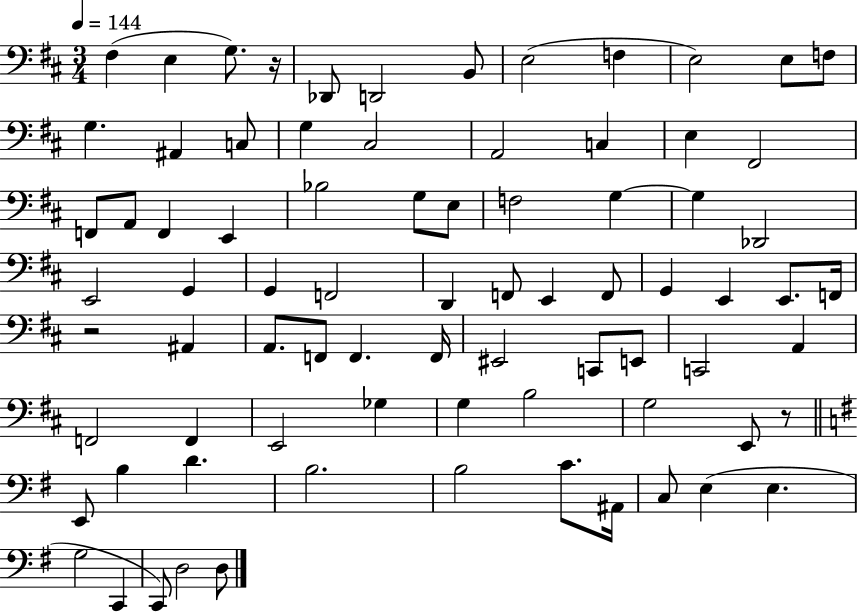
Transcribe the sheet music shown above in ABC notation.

X:1
T:
M:3/4
L:1/8
Q:1/4=144
K:D clef=bass
(F,2 E,2 G,3/2) z/2 | _D,, =D,,4 B,, | (E,4 =F,2 | E,4) E, =F, |
G,3 ^A,,2 =C, | G,2 C,4 | A,,4 =C,2 | E,2 F,,4 |
=F,, A,, =F,,2 E,,2 | _B,4 G, E, | =F,4 G,2- | G,2 _D,,4 |
E,,4 G,,2 | G,,2 =F,,4 | D,,2 =F,, E,,2 =F,, | G,,2 E,,2 E,,3/2 =F,,/2 |
z4 ^A,,2 | A,,3/2 =F,, =F,,3 =F,,/2 | ^E,,4 =C,, =E,, | =C,,4 A,,2 |
=F,,4 =F,,2 | E,,4 _G,2 | G,2 B,4 | G,4 E,, z ||
K:G clef=bass
E,, B,2 D3 | B,6 | B,4 C3/2 ^A,,/2 | C, (E,2 E,3 |
G,4 C,,2 | C,,) D,4 D, |]